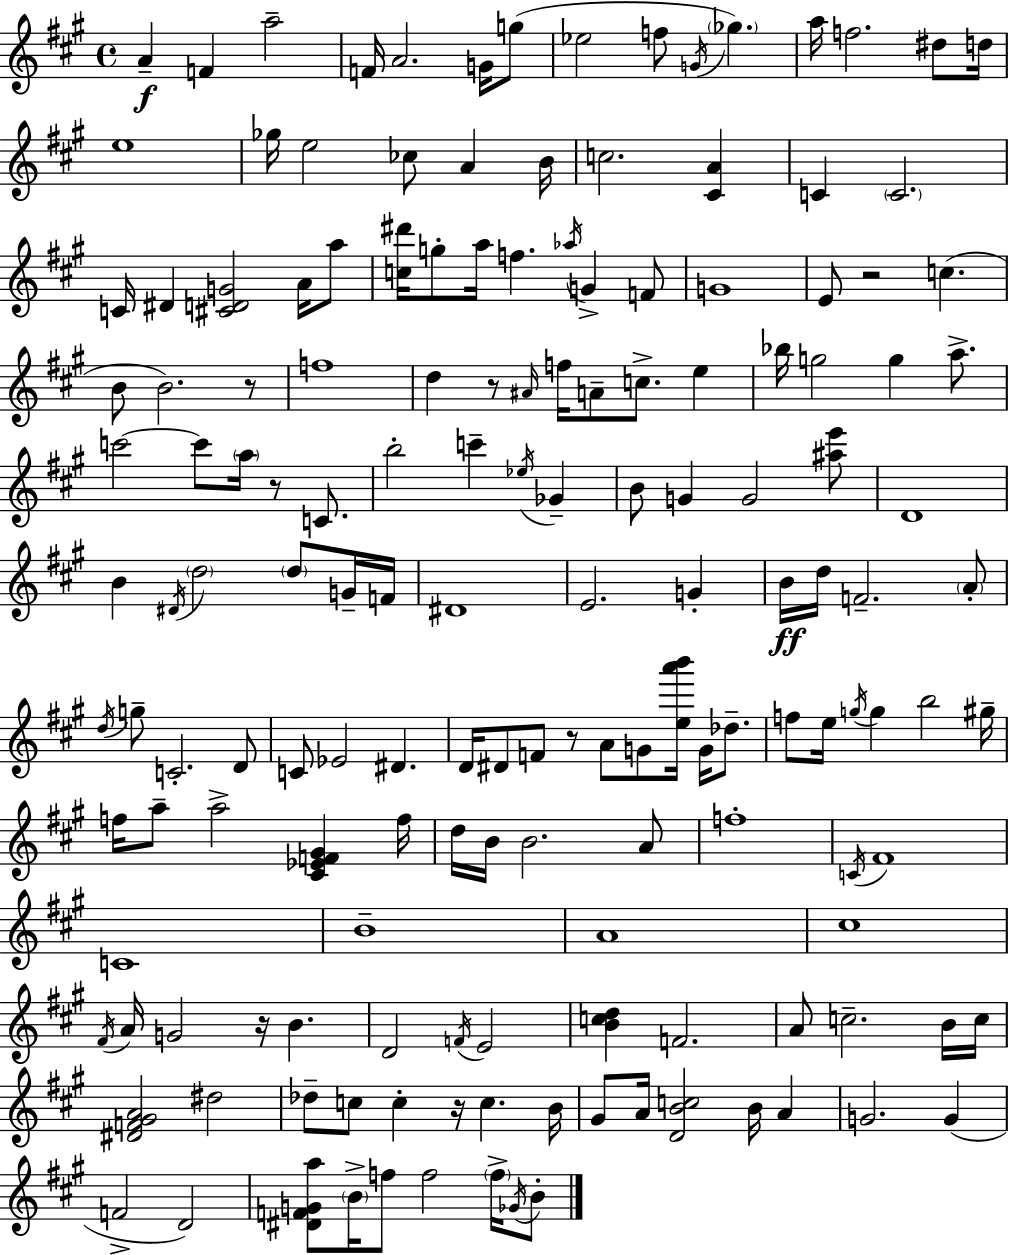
{
  \clef treble
  \time 4/4
  \defaultTimeSignature
  \key a \major
  a'4--\f f'4 a''2-- | f'16 a'2. g'16 g''8( | ees''2 f''8 \acciaccatura { g'16 }) \parenthesize ges''4. | a''16 f''2. dis''8 d''16 | \break e''1 | ges''16 e''2 ces''8 a'4 b'16 | c''2. <cis' a'>4 | c'4 \parenthesize c'2. | \break c'16 dis'4 <cis' d' g'>2 a'16 a''8 | <c'' dis'''>16 g''8-. a''16 f''4. \acciaccatura { aes''16 } g'4-> f'8 | g'1 | e'8 r2 c''4.( | \break b'8 b'2.) r8 | f''1 | d''4 r8 \grace { ais'16 } f''16 a'8-- c''8.-> e''4 | bes''16 g''2 g''4 a''8.-> | \break c'''2~ c'''8 \parenthesize a''16 r8 c'8. | b''2-. c'''4-- \acciaccatura { ees''16 } ges'4-- | b'8 g'4 g'2 <ais'' e'''>8 | d'1 | \break b'4 \acciaccatura { dis'16 } \parenthesize d''2 \parenthesize d''8 g'16-- f'16 | dis'1 | e'2. g'4-. | b'16\ff d''16 f'2.-- \parenthesize a'8-. | \break \acciaccatura { d''16 } g''8-- c'2.-. d'8 | c'8 ees'2 dis'4. | d'16 dis'8 f'8 r8 a'8 g'8 <e'' a''' b'''>16 g'16 des''8.-- | f''8 e''16 \acciaccatura { g''16 } g''4 b''2 gis''16-- | \break f''16 a''8-- a''2-> <cis' ees' f' gis'>4 f''16 | d''16 b'16 b'2. a'8 | f''1-. | \acciaccatura { c'16 } fis'1 | \break c'1 | b'1-- | a'1 | cis''1 | \break \acciaccatura { fis'16 } a'16 g'2 r16 b'4. | d'2 \acciaccatura { f'16 } e'2 | <b' c'' d''>4 f'2. | a'8 c''2.-- b'16 c''16 | \break <dis' f' gis' a'>2 dis''2 | des''8-- c''8 c''4-. r16 c''4. b'16 | gis'8 a'16 <d' b' c''>2 b'16 a'4 | g'2. g'4( | \break f'2-> d'2) | <dis' f' g' a''>8 \parenthesize b'16-> f''8 f''2 \parenthesize f''16-> \acciaccatura { ges'16 } b'8-. | \bar "|."
}